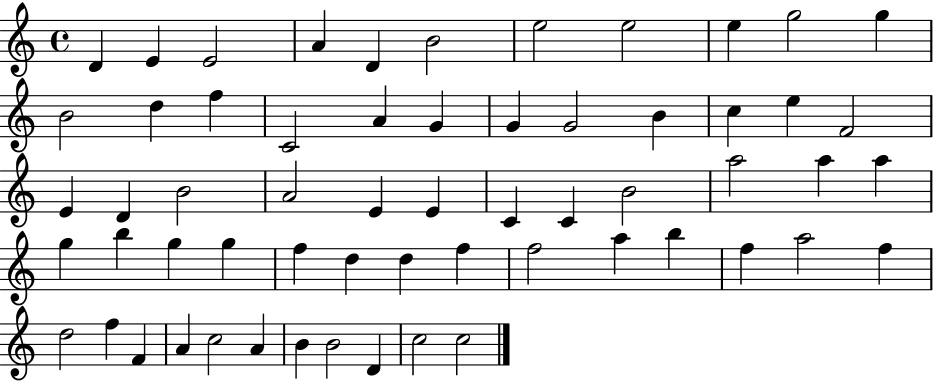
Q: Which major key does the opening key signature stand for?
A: C major